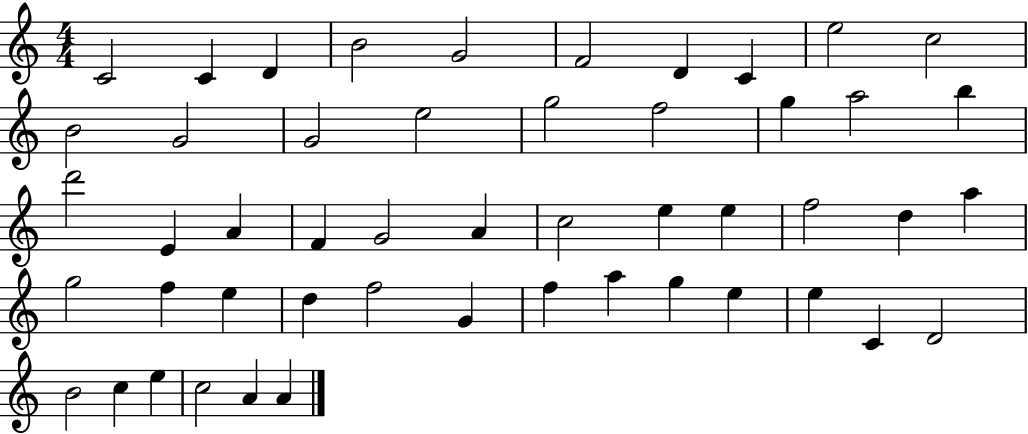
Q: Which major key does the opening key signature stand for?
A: C major